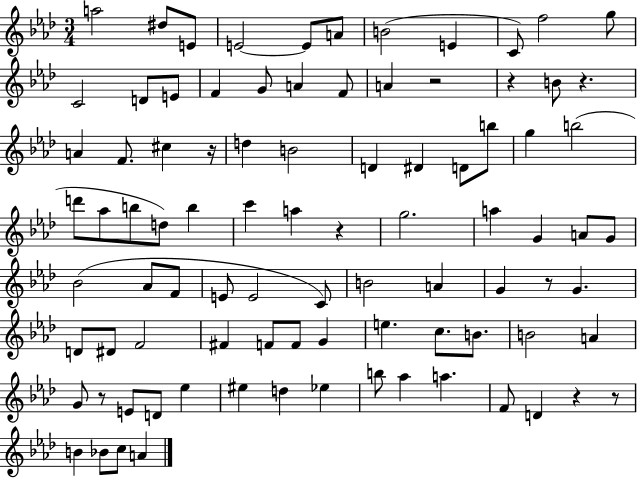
{
  \clef treble
  \numericTimeSignature
  \time 3/4
  \key aes \major
  a''2 dis''8 e'8 | e'2~ e'8 a'8 | b'2( e'4 | c'8) f''2 g''8 | \break c'2 d'8 e'8 | f'4 g'8 a'4 f'8 | a'4 r2 | r4 b'8 r4. | \break a'4 f'8. cis''4 r16 | d''4 b'2 | d'4 dis'4 d'8 b''8 | g''4 b''2( | \break d'''8 aes''8 b''8 d''8) b''4 | c'''4 a''4 r4 | g''2. | a''4 g'4 a'8 g'8 | \break bes'2( aes'8 f'8 | e'8 e'2 c'8) | b'2 a'4 | g'4 r8 g'4. | \break d'8 dis'8 f'2 | fis'4 f'8 f'8 g'4 | e''4. c''8. b'8. | b'2 a'4 | \break g'8 r8 e'8 d'8 ees''4 | eis''4 d''4 ees''4 | b''8 aes''4 a''4. | f'8 d'4 r4 r8 | \break b'4 bes'8 c''8 a'4 | \bar "|."
}